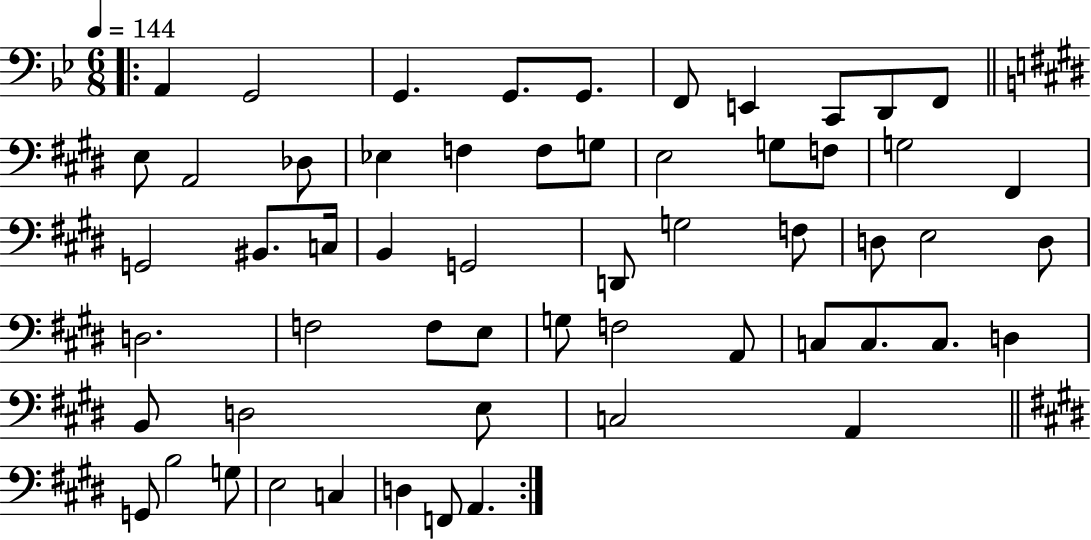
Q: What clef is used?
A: bass